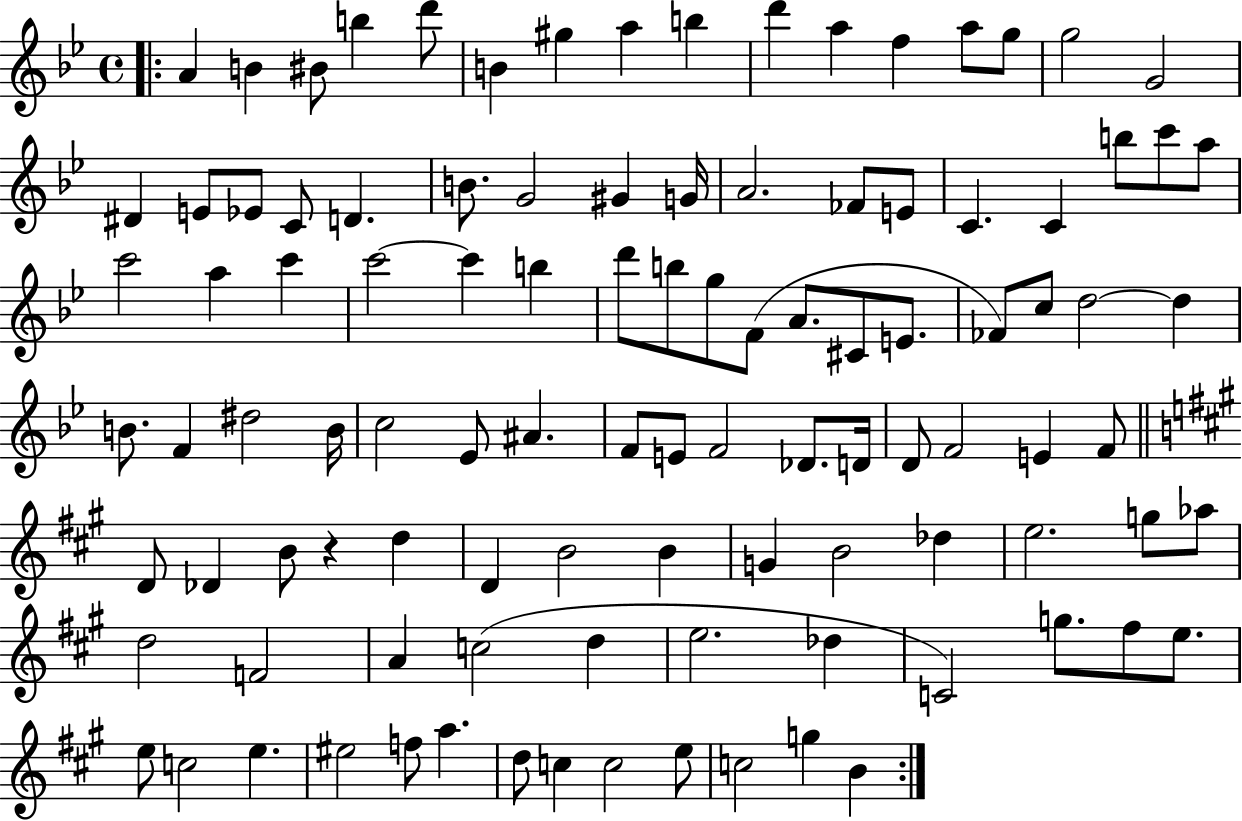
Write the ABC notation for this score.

X:1
T:
M:C
L:1/8
K:Bb
|: A2 =B2 ^B =b2 d' | =B2 ^g2 a2 =b2 | d'2 a2 f2 a g | g4 G4 |
^D2 =E _E C =D3 | =B3/2 G4 ^G2 =G/2 | A6 _F =E | C3 C2 =b c' a |
c'4 a2 c'2 | c'4- c'2 =b2 | d' =b g (F A3/2 ^C =E3/2 | _F) c d4- d2 |
=B3/2 F2 ^d4 =B/2 | c4 E ^A3 | F =E F4 _D3/2 =D/2 | D F4 =E2 F ||
K:A
D _D2 B z2 =d2 | D2 B4 B2 | =G2 B4 _d2 | e6 =g _a |
d4 =F4 | A2 (=c4 d2 | e6 _d2 | =C4) =g3/2 f e3/2 |
e =c4 e3 | ^e4 =f a3 | d =c2 =c4 e | =c4 =g2 B2 :|